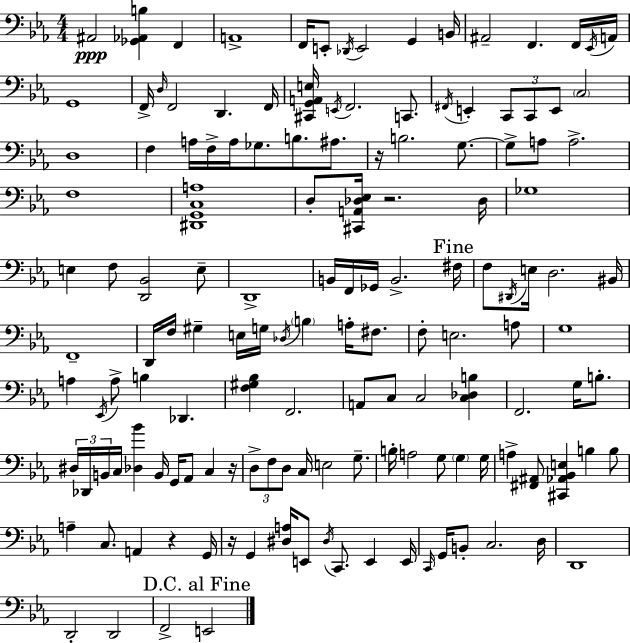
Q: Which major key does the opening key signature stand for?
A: Eb major